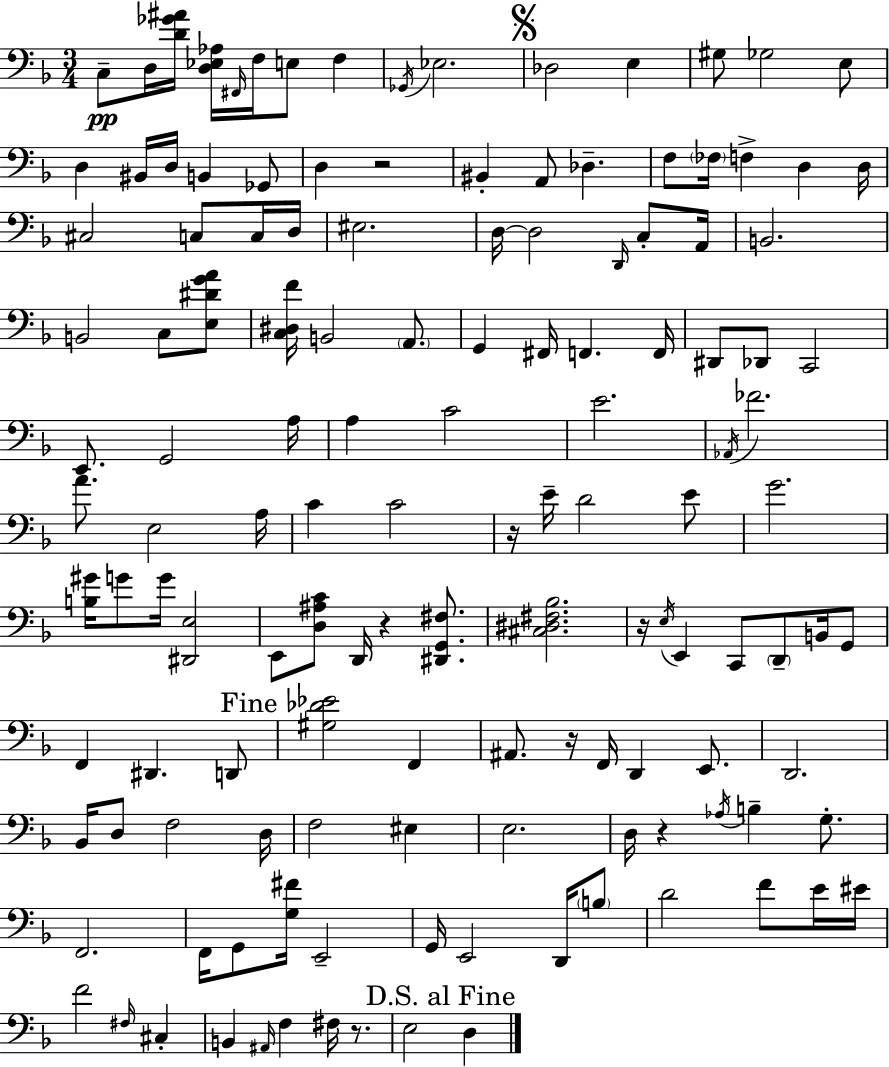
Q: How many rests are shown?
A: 7